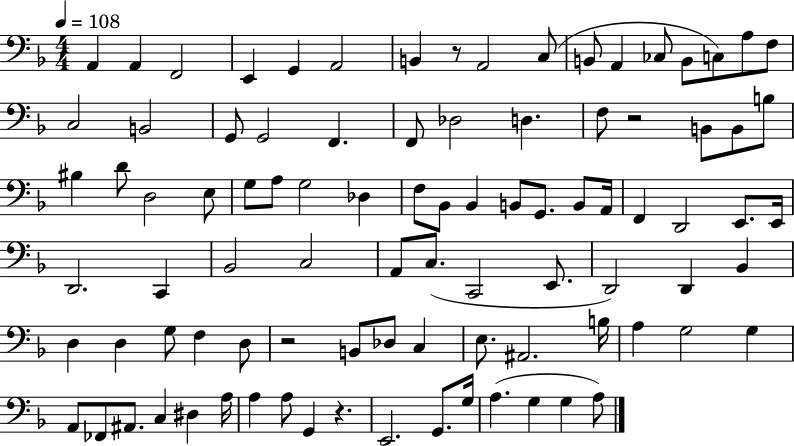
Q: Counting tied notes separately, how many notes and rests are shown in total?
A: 92